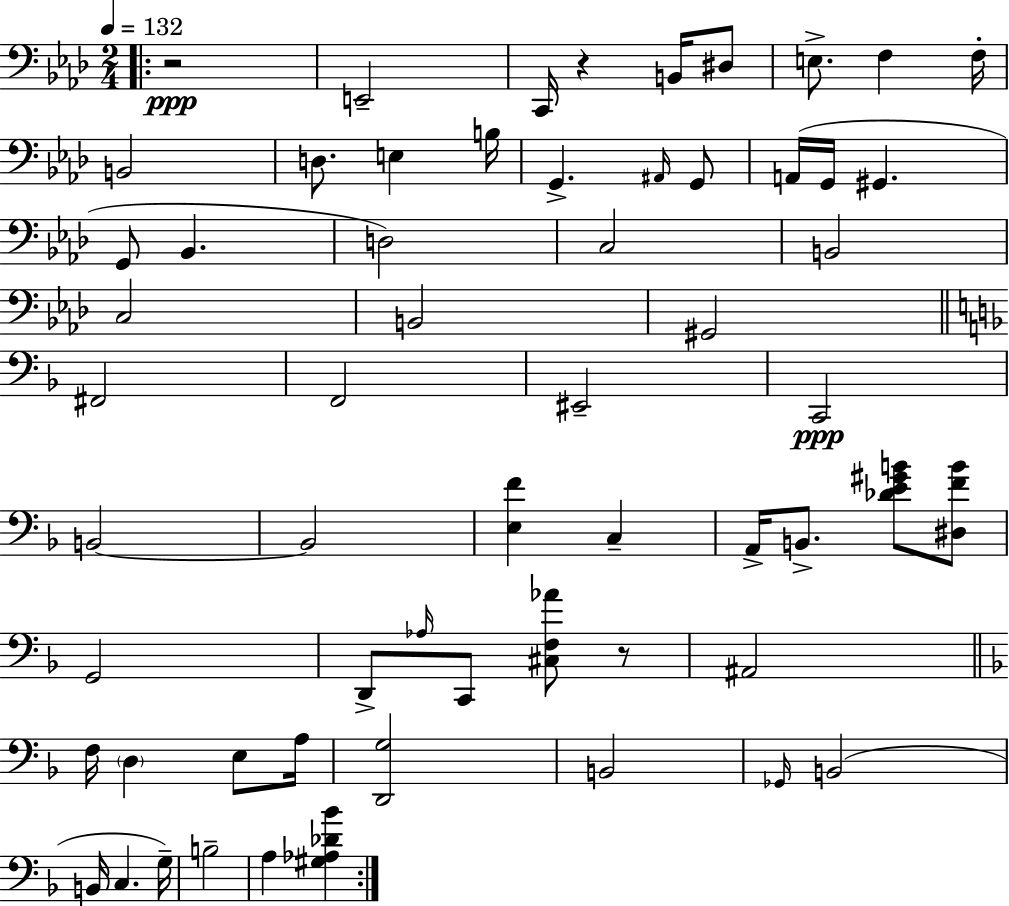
R/h E2/h C2/s R/q B2/s D#3/e E3/e. F3/q F3/s B2/h D3/e. E3/q B3/s G2/q. {A#2/s} G2/e A2/s G2/s G#2/q. G2/e Bb2/q. D3/h C3/h B2/h C3/h B2/h G#2/h F#2/h F2/h E#2/h C2/h B2/h B2/h [E3,F4]/q C3/q A2/s B2/e. [Db4,E4,G#4,B4]/e [D#3,F4,B4]/e G2/h D2/e {Ab3/s} C2/e [C#3,F3,Ab4]/e R/e A#2/h F3/s D3/q E3/e A3/s [D2,G3]/h B2/h {Gb2/s} B2/h B2/s C3/q. G3/s B3/h A3/q [G#3,Ab3,Db4,Bb4]/q